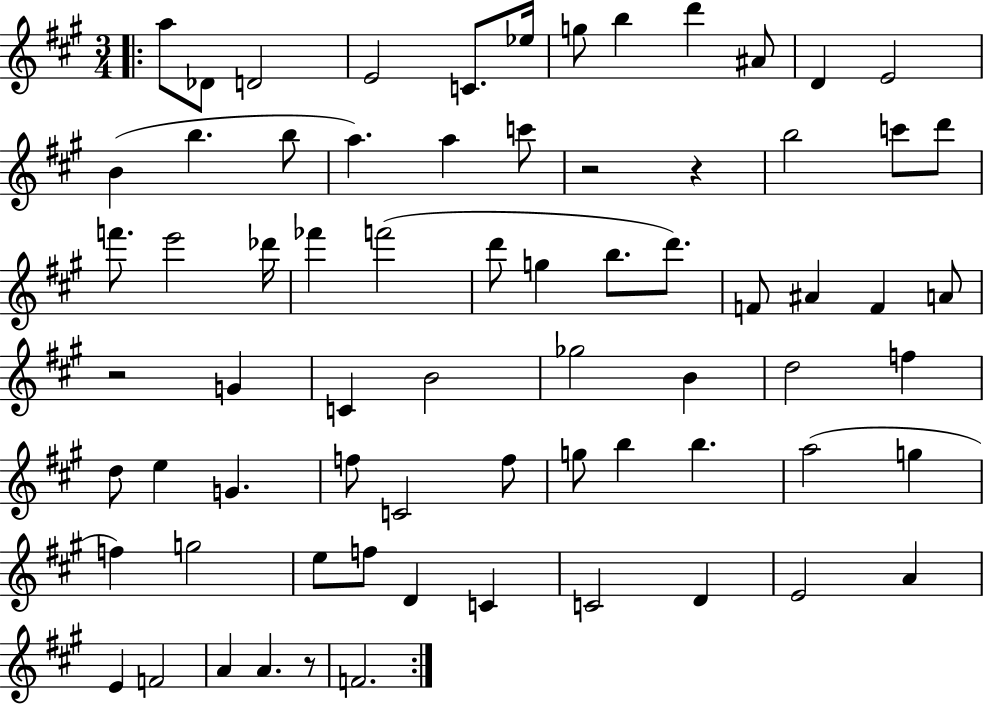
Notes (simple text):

A5/e Db4/e D4/h E4/h C4/e. Eb5/s G5/e B5/q D6/q A#4/e D4/q E4/h B4/q B5/q. B5/e A5/q. A5/q C6/e R/h R/q B5/h C6/e D6/e F6/e. E6/h Db6/s Fb6/q F6/h D6/e G5/q B5/e. D6/e. F4/e A#4/q F4/q A4/e R/h G4/q C4/q B4/h Gb5/h B4/q D5/h F5/q D5/e E5/q G4/q. F5/e C4/h F5/e G5/e B5/q B5/q. A5/h G5/q F5/q G5/h E5/e F5/e D4/q C4/q C4/h D4/q E4/h A4/q E4/q F4/h A4/q A4/q. R/e F4/h.